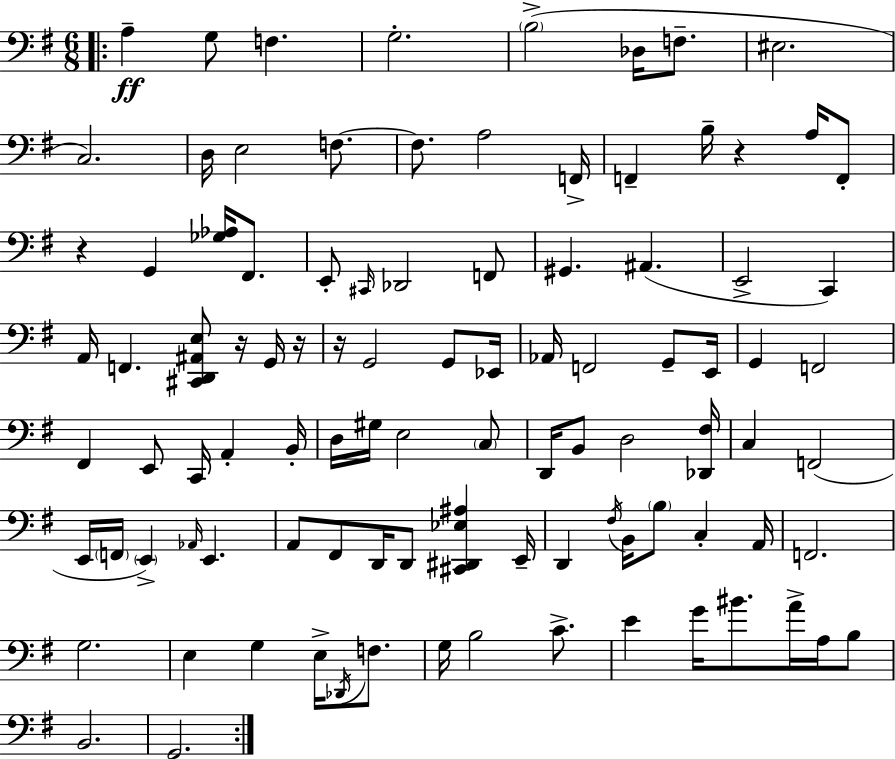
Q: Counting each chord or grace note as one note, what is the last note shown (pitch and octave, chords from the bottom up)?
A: G2